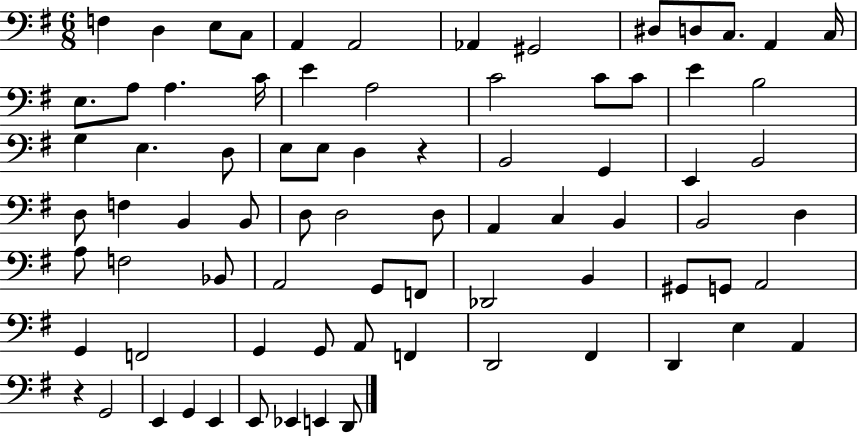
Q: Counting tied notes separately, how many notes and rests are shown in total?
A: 78